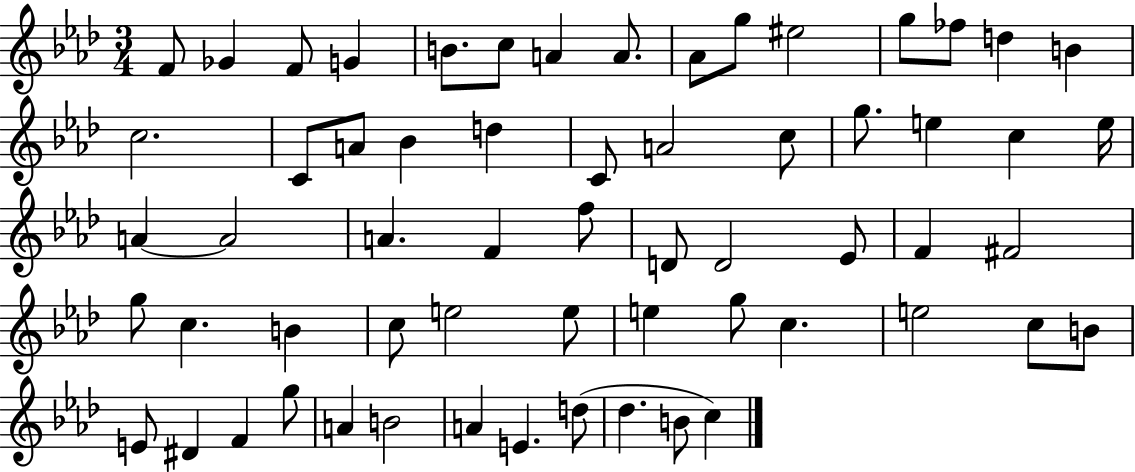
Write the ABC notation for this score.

X:1
T:
M:3/4
L:1/8
K:Ab
F _G2 F =G2 | =B3/2 c =A2 =A3/2 | A g ^e4 | g _f =d2 =B2 |
c6 | C =A B2 =d2 | C =A4 c | g3/2 =e2 c2 =e/2 |
=A2- =A4 | =A3 F2 f | =D =D4 E | F2 ^F4 |
g c3 =B2 | c =e4 =e | =e2 g c3 | =e4 c =B |
=E ^D2 F2 g | =A2 =B4 | =A2 =E3 (=d | d3 =B c2) |]